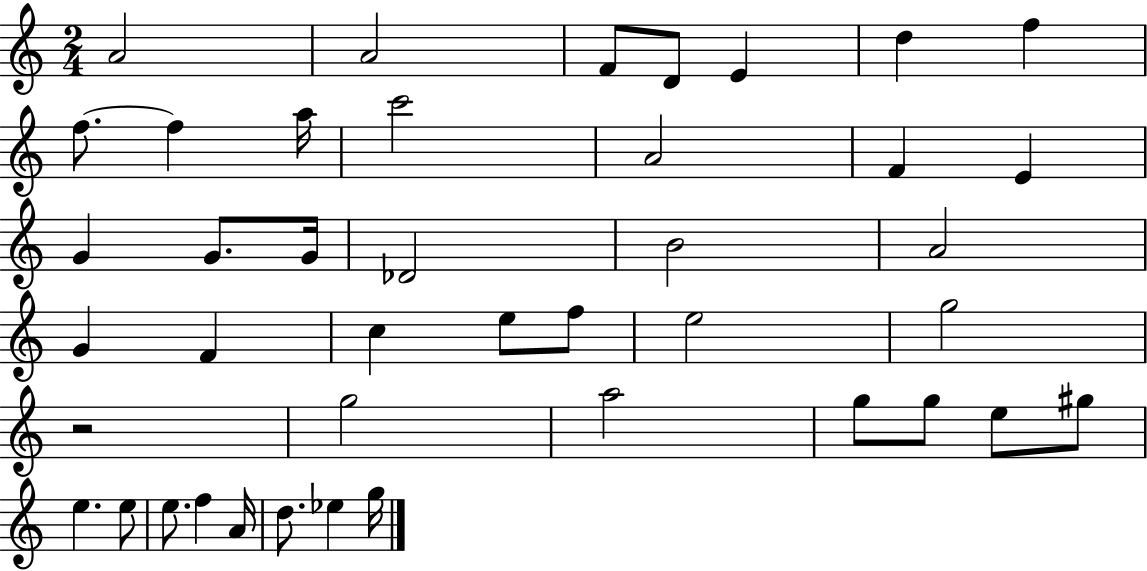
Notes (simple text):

A4/h A4/h F4/e D4/e E4/q D5/q F5/q F5/e. F5/q A5/s C6/h A4/h F4/q E4/q G4/q G4/e. G4/s Db4/h B4/h A4/h G4/q F4/q C5/q E5/e F5/e E5/h G5/h R/h G5/h A5/h G5/e G5/e E5/e G#5/e E5/q. E5/e E5/e. F5/q A4/s D5/e. Eb5/q G5/s